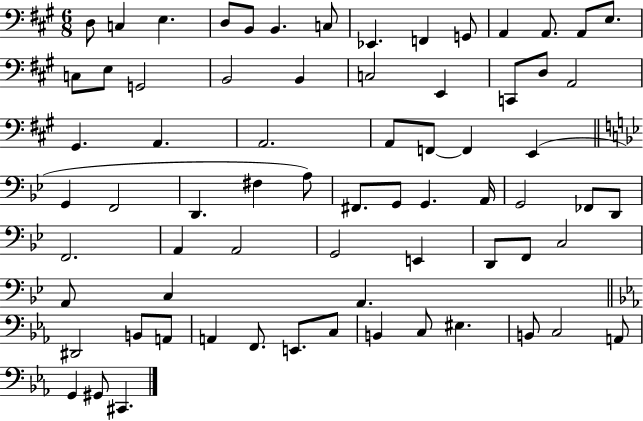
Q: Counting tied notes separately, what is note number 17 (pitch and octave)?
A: G2